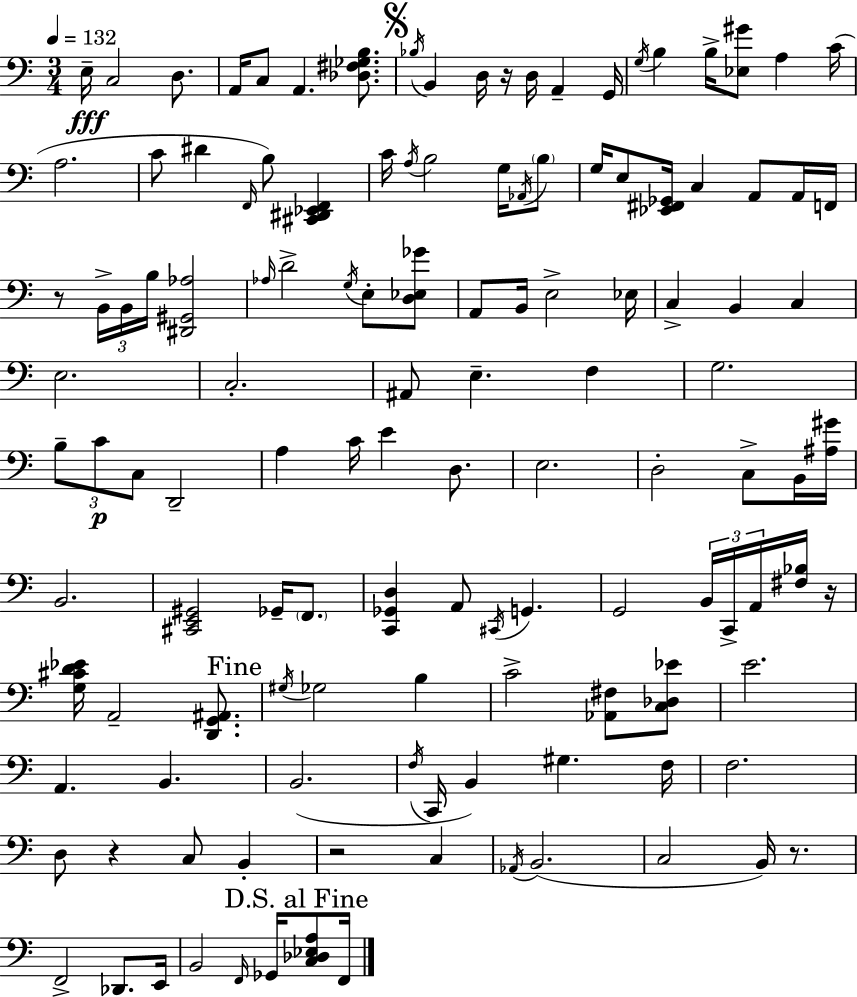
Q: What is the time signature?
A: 3/4